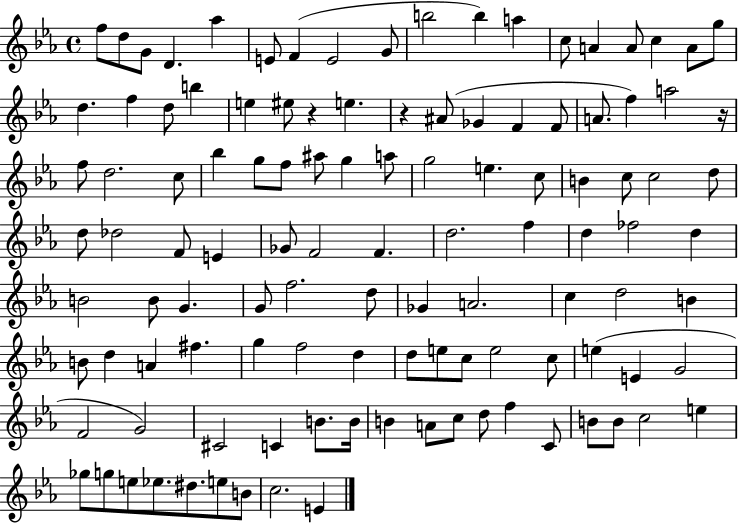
{
  \clef treble
  \time 4/4
  \defaultTimeSignature
  \key ees \major
  f''8 d''8 g'8 d'4. aes''4 | e'8 f'4( e'2 g'8 | b''2 b''4) a''4 | c''8 a'4 a'8 c''4 a'8 g''8 | \break d''4. f''4 d''8 b''4 | e''4 eis''8 r4 e''4. | r4 ais'8( ges'4 f'4 f'8 | a'8. f''4) a''2 r16 | \break f''8 d''2. c''8 | bes''4 g''8 f''8 ais''8 g''4 a''8 | g''2 e''4. c''8 | b'4 c''8 c''2 d''8 | \break d''8 des''2 f'8 e'4 | ges'8 f'2 f'4. | d''2. f''4 | d''4 fes''2 d''4 | \break b'2 b'8 g'4. | g'8 f''2. d''8 | ges'4 a'2. | c''4 d''2 b'4 | \break b'8 d''4 a'4 fis''4. | g''4 f''2 d''4 | d''8 e''8 c''8 e''2 c''8 | e''4( e'4 g'2 | \break f'2 g'2) | cis'2 c'4 b'8. b'16 | b'4 a'8 c''8 d''8 f''4 c'8 | b'8 b'8 c''2 e''4 | \break ges''8 g''8 e''8 ees''8. dis''8. e''8 b'8 | c''2. e'4 | \bar "|."
}